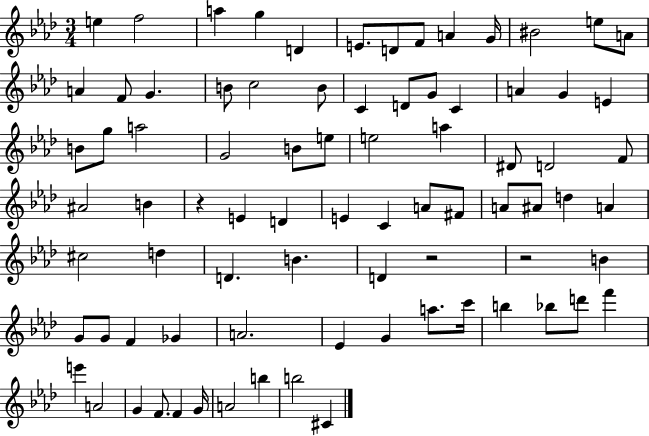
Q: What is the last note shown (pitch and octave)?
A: C#4